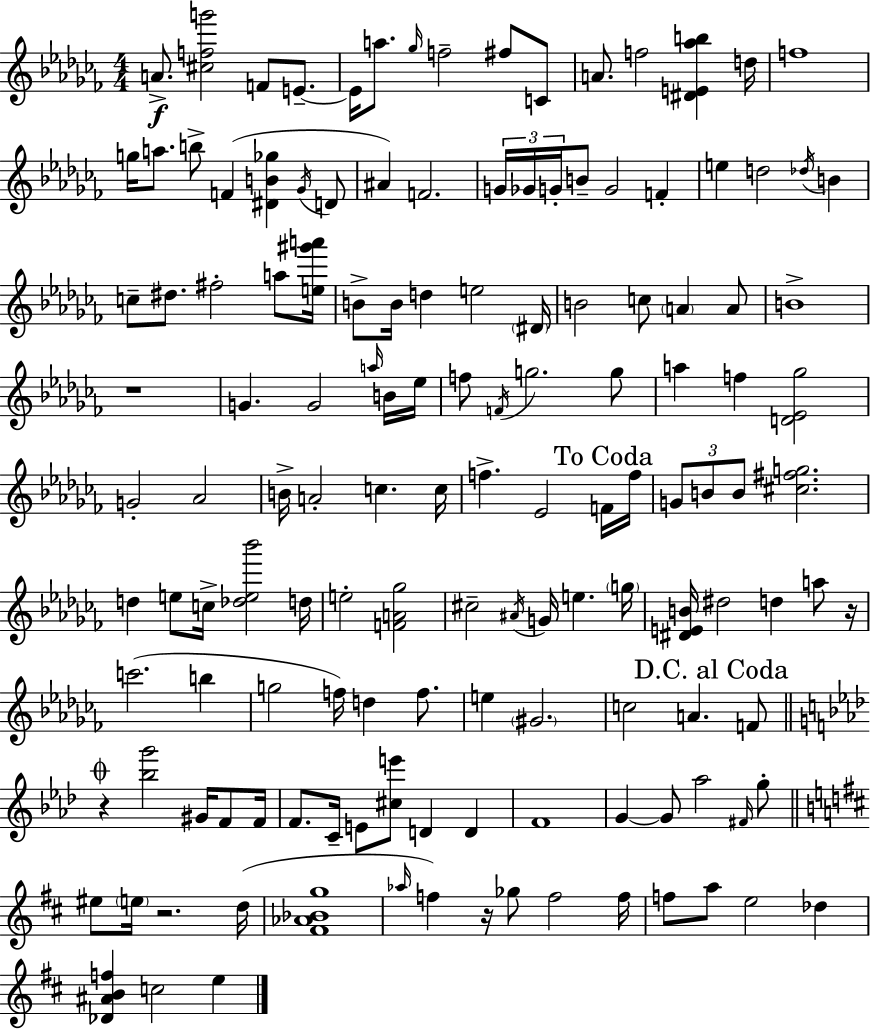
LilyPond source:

{
  \clef treble
  \numericTimeSignature
  \time 4/4
  \key aes \minor
  a'8.->\f <cis'' f'' g'''>2 f'8 e'8.--~ | e'16 a''8. \grace { ges''16 } f''2-- fis''8 c'8 | a'8. f''2 <dis' e' aes'' b''>4 d''16 | f''1 | \break g''16 a''8. b''8-> f'4( <dis' b' ges''>4 \acciaccatura { ges'16 } d'8 | ais'4) f'2. | \tuplet 3/2 { g'16 ges'16 g'16-. } b'8-- g'2 f'4-. | e''4 d''2 \acciaccatura { des''16 } b'4 | \break c''8-- dis''8. fis''2-. a''8 <e'' gis''' a'''>16 | b'8-> b'16 d''4 e''2 \parenthesize dis'16 | b'2 c''8 \parenthesize a'4 a'8 | b'1-> | \break r1 | g'4. g'2 \grace { a''16 } b'16 ees''16 | f''8 \acciaccatura { f'16 } g''2. g''8 | a''4 f''4 <d' ees' ges''>2 | \break g'2-. aes'2 | b'16-> a'2-. c''4. c''16 | f''4.-> ees'2 f'16 f''16 | \once \override Score.RehearsalMark.break-visibility = #begin-of-line-invisible \once \override Score.RehearsalMark.self-alignment-X = #RIGHT \mark "To Coda" \tuplet 3/2 { g'8 b'8 b'8 } <cis'' fis'' g''>2. | \break d''4 e''8 c''16-> <des'' e'' bes'''>2 d''16 | e''2-. <f' a' ges''>2 | cis''2-- \acciaccatura { ais'16 } g'16 e''4. \parenthesize g''16 | <dis' e' b'>16 dis''2 d''4 a''8 r16 | \break c'''2.( b''4 | g''2 f''16) d''4 f''8. | e''4 \parenthesize gis'2. | c''2 a'4. f'8 | \break \once \override Score.RehearsalMark.break-visibility = #begin-of-line-invisible \once \override Score.RehearsalMark.self-alignment-X = #RIGHT \mark "D.C. al Coda" \bar "||" \break \key f \minor <>^\markup { \musicglyph "scripts.coda" } r4 <bes'' g'''>2 gis'16 f'8 f'16 | f'8. c'16-- e'8 <cis'' e'''>8 d'4 d'4 | f'1 | g'4~ g'8 aes''2 \grace { fis'16 } g''8-. | \break \bar "||" \break \key b \minor eis''8 \parenthesize e''16 r2. d''16( | <fis' aes' bes' g''>1 | \grace { aes''16 } f''4) r16 ges''8 f''2 f''16 | f''8 a''8 e''2 des''4 | \break <des' ais' b' f''>4 c''2 e''4 | \bar "|."
}